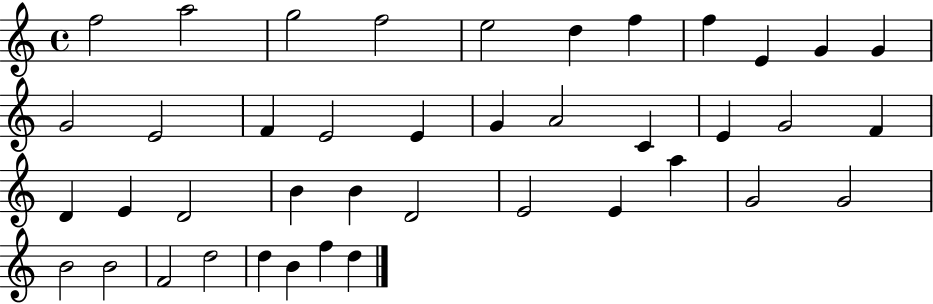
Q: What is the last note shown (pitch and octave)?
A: D5